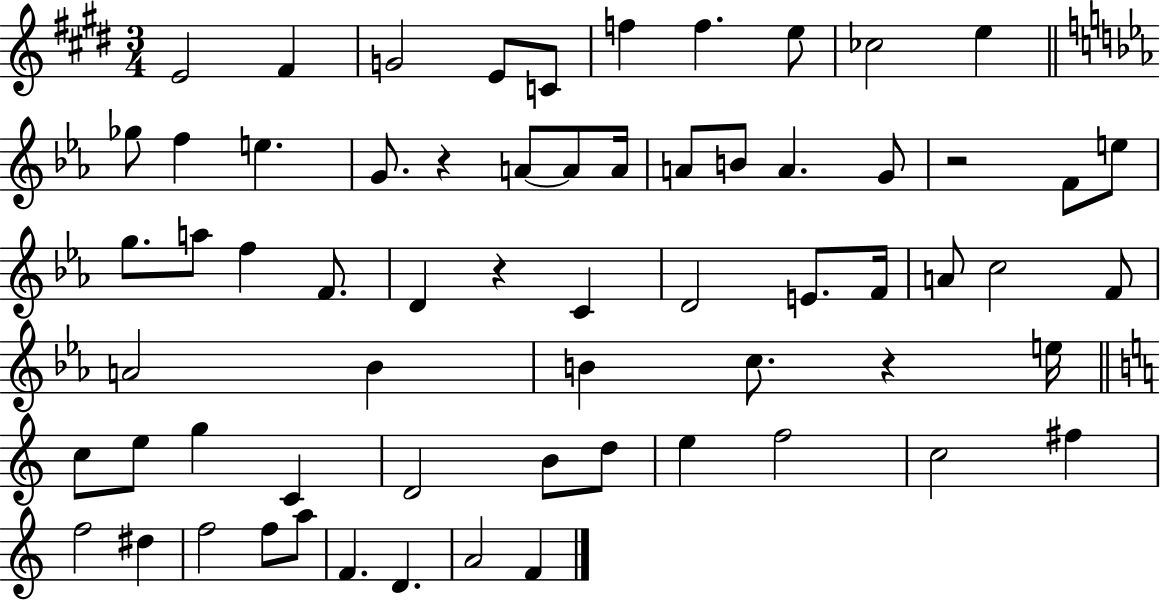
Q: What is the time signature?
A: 3/4